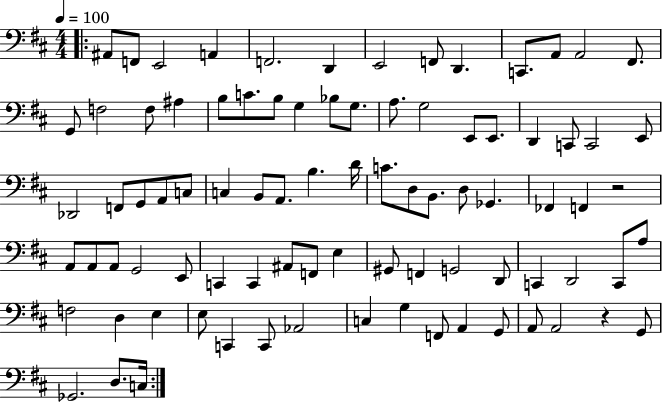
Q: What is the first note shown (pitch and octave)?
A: A#2